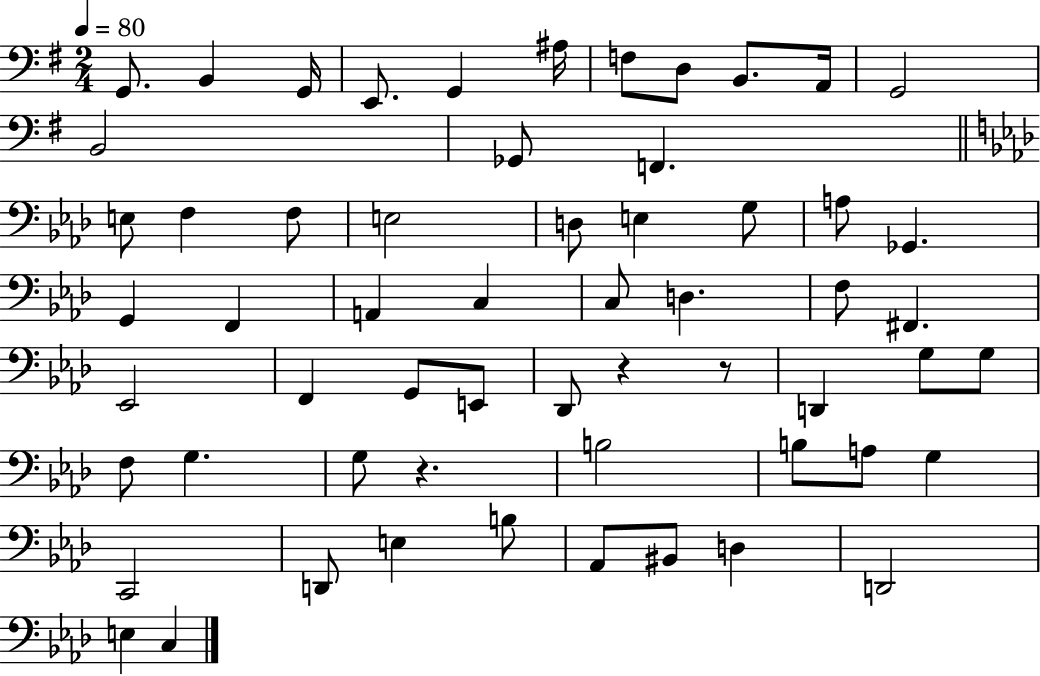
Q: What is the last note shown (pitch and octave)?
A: C3